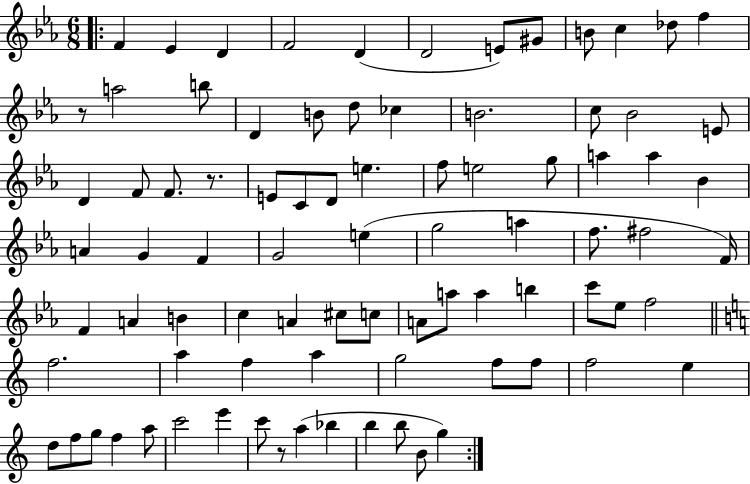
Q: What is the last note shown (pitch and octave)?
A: G5